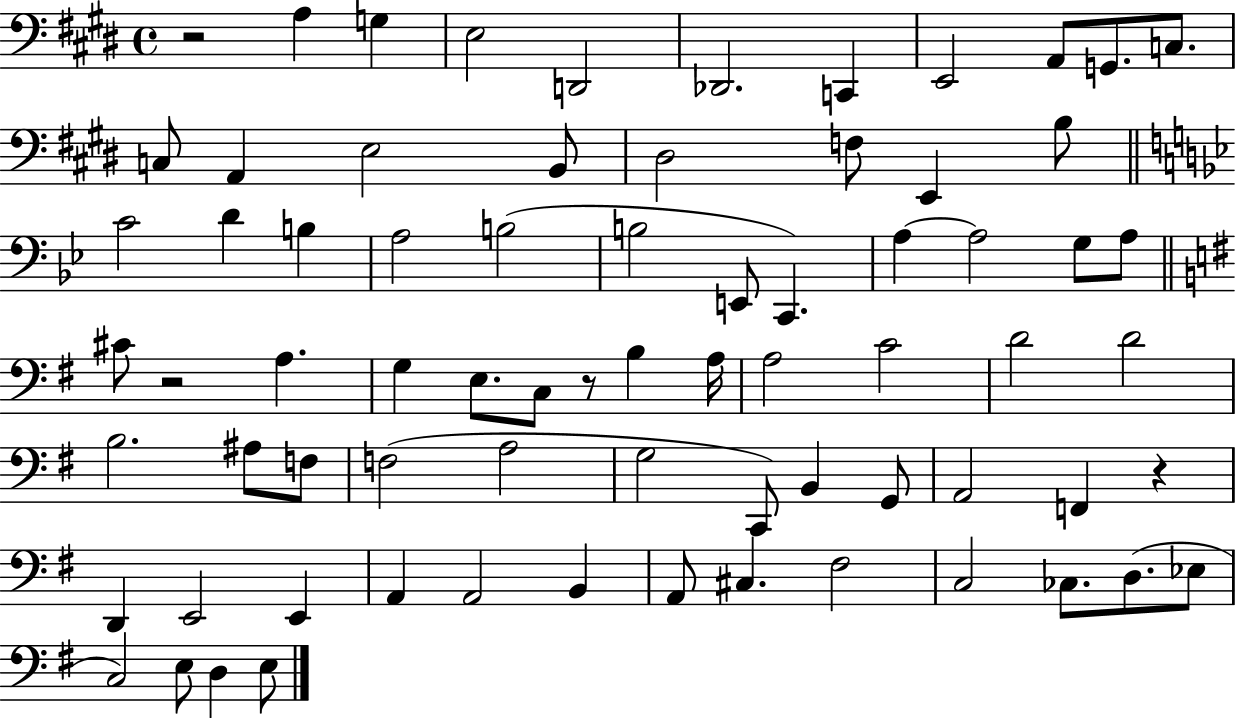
R/h A3/q G3/q E3/h D2/h Db2/h. C2/q E2/h A2/e G2/e. C3/e. C3/e A2/q E3/h B2/e D#3/h F3/e E2/q B3/e C4/h D4/q B3/q A3/h B3/h B3/h E2/e C2/q. A3/q A3/h G3/e A3/e C#4/e R/h A3/q. G3/q E3/e. C3/e R/e B3/q A3/s A3/h C4/h D4/h D4/h B3/h. A#3/e F3/e F3/h A3/h G3/h C2/e B2/q G2/e A2/h F2/q R/q D2/q E2/h E2/q A2/q A2/h B2/q A2/e C#3/q. F#3/h C3/h Cb3/e. D3/e. Eb3/e C3/h E3/e D3/q E3/e